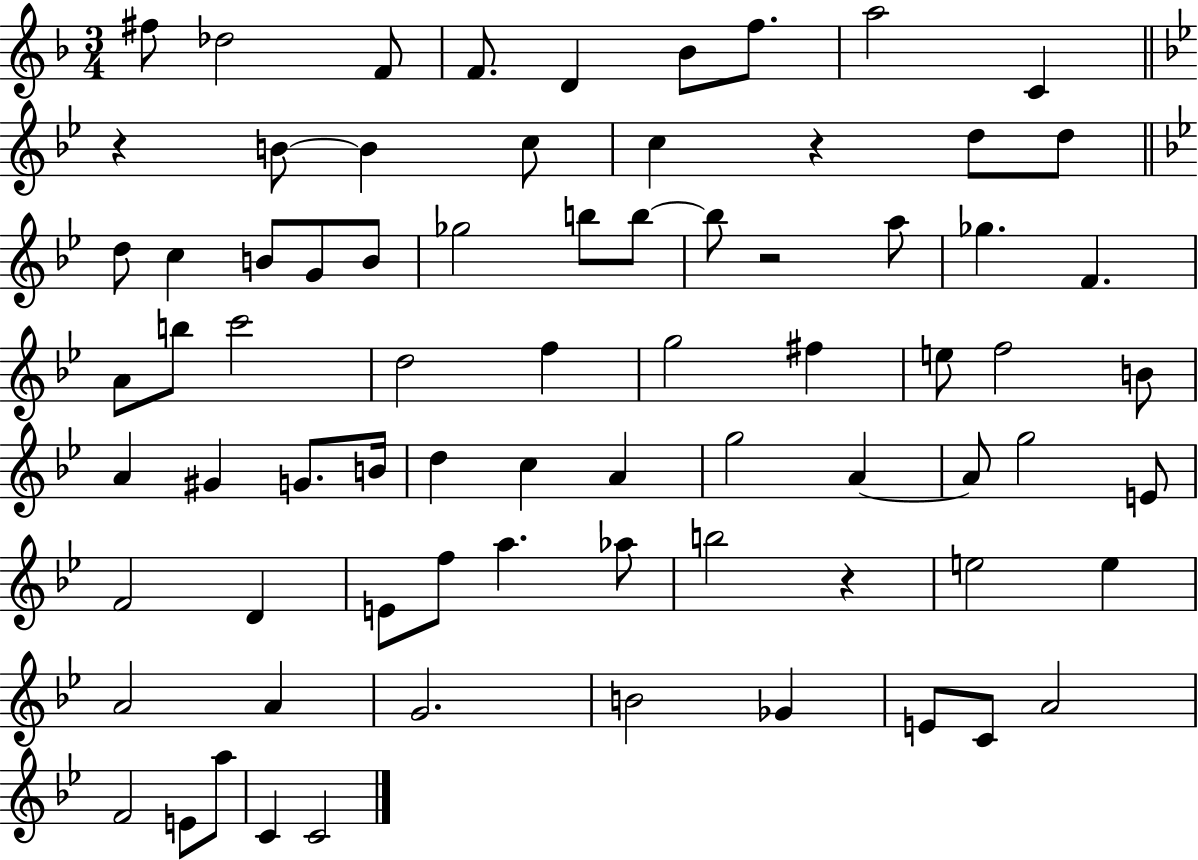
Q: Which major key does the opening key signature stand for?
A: F major